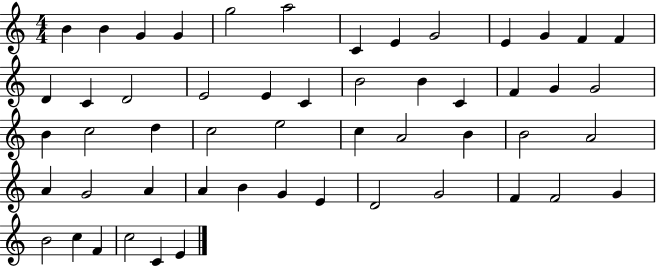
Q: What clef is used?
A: treble